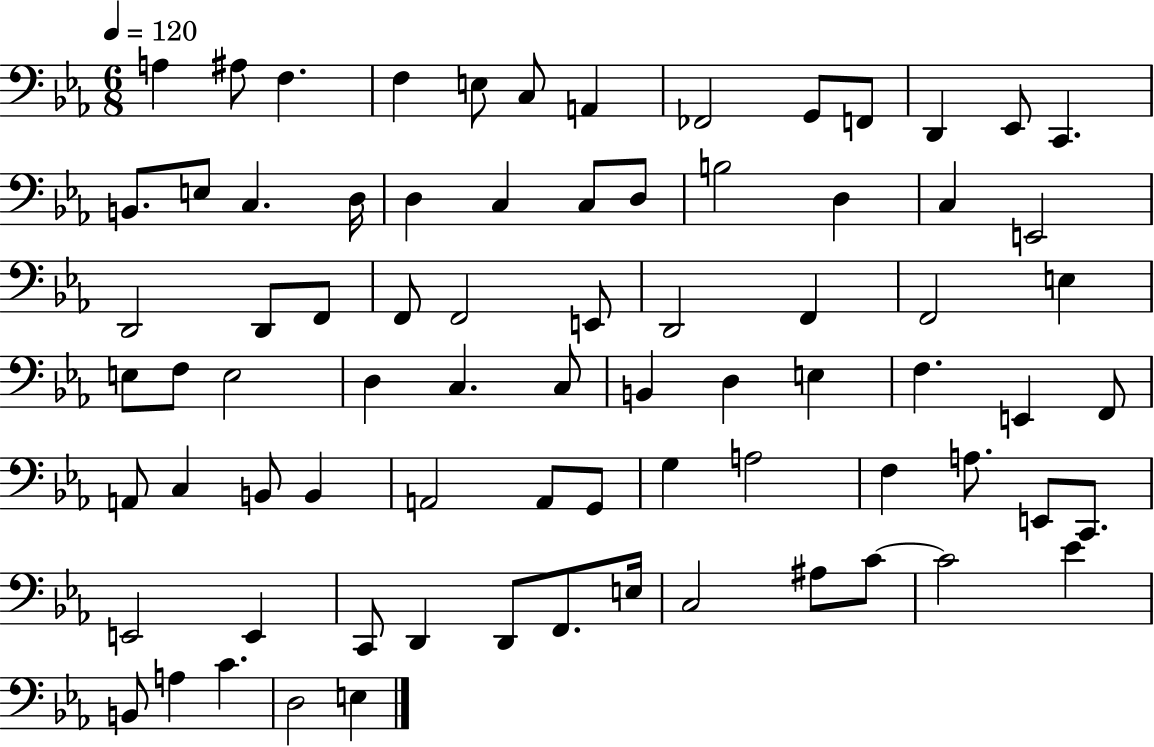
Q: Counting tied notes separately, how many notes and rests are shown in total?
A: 77